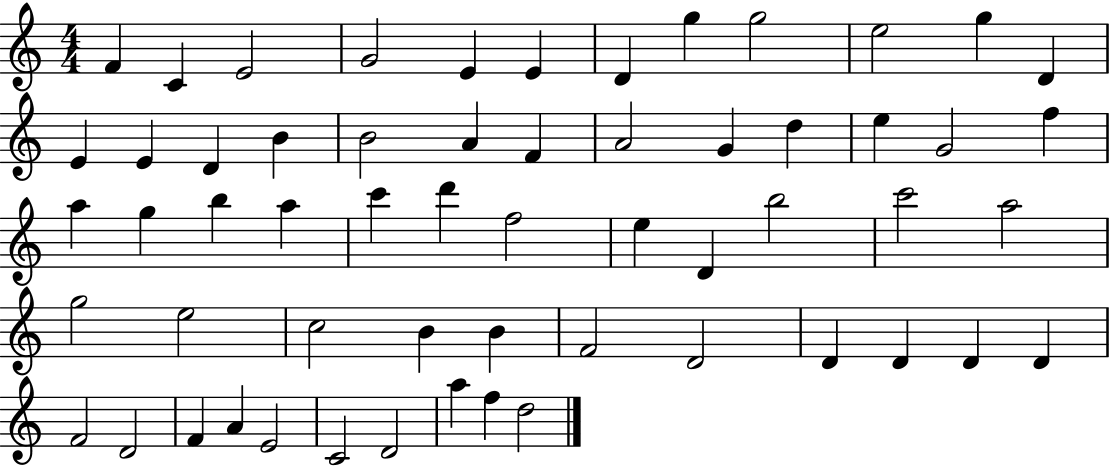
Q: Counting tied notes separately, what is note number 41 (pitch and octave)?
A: B4